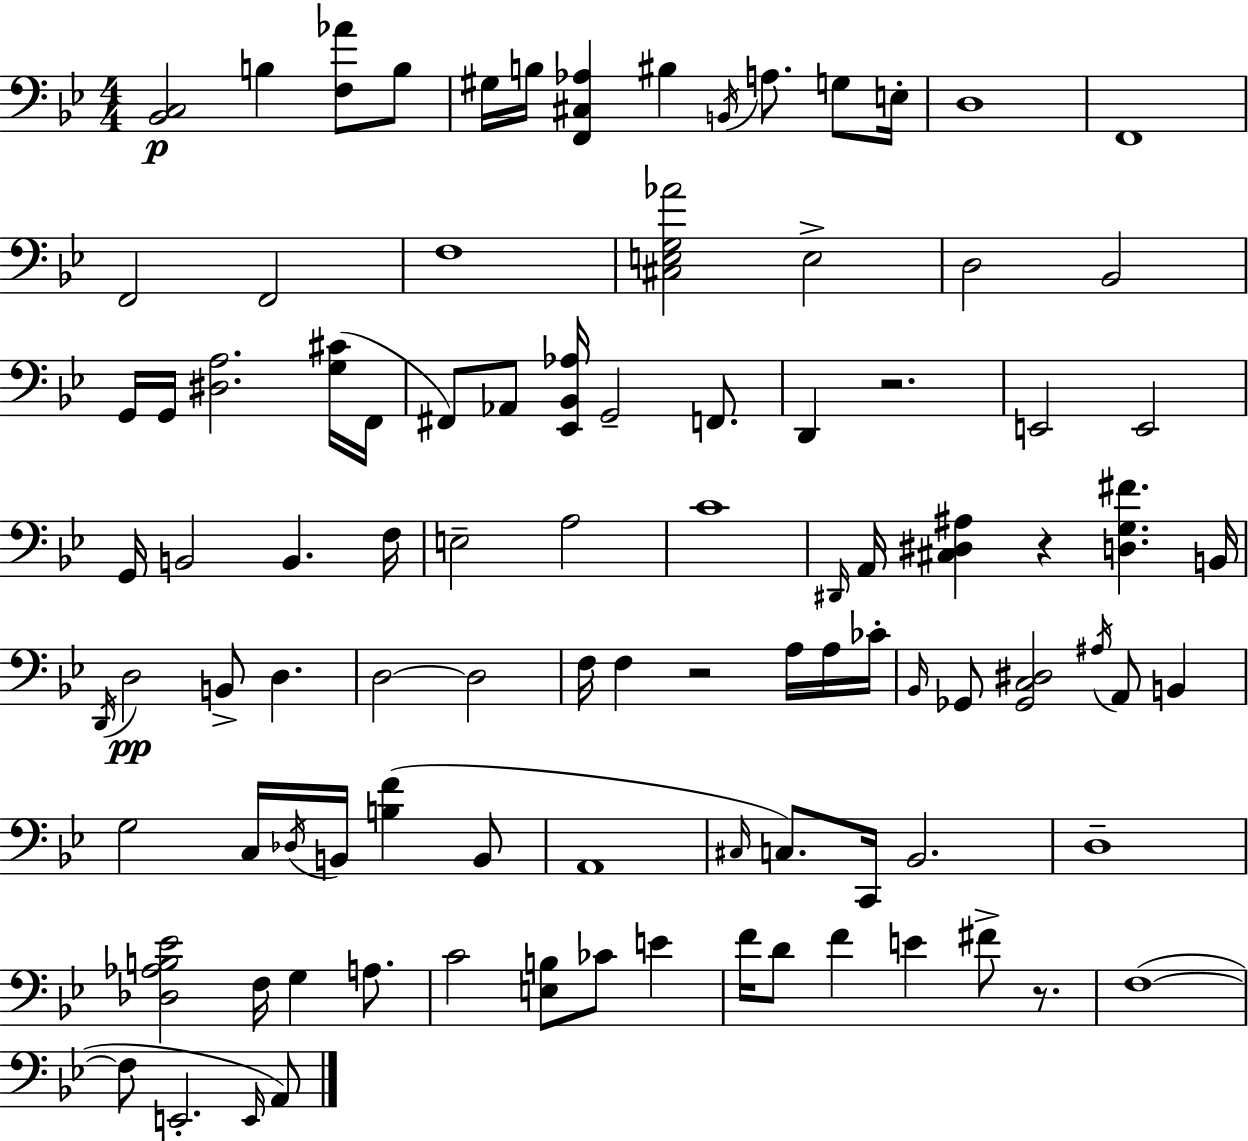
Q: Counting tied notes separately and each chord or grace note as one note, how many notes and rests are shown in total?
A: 97